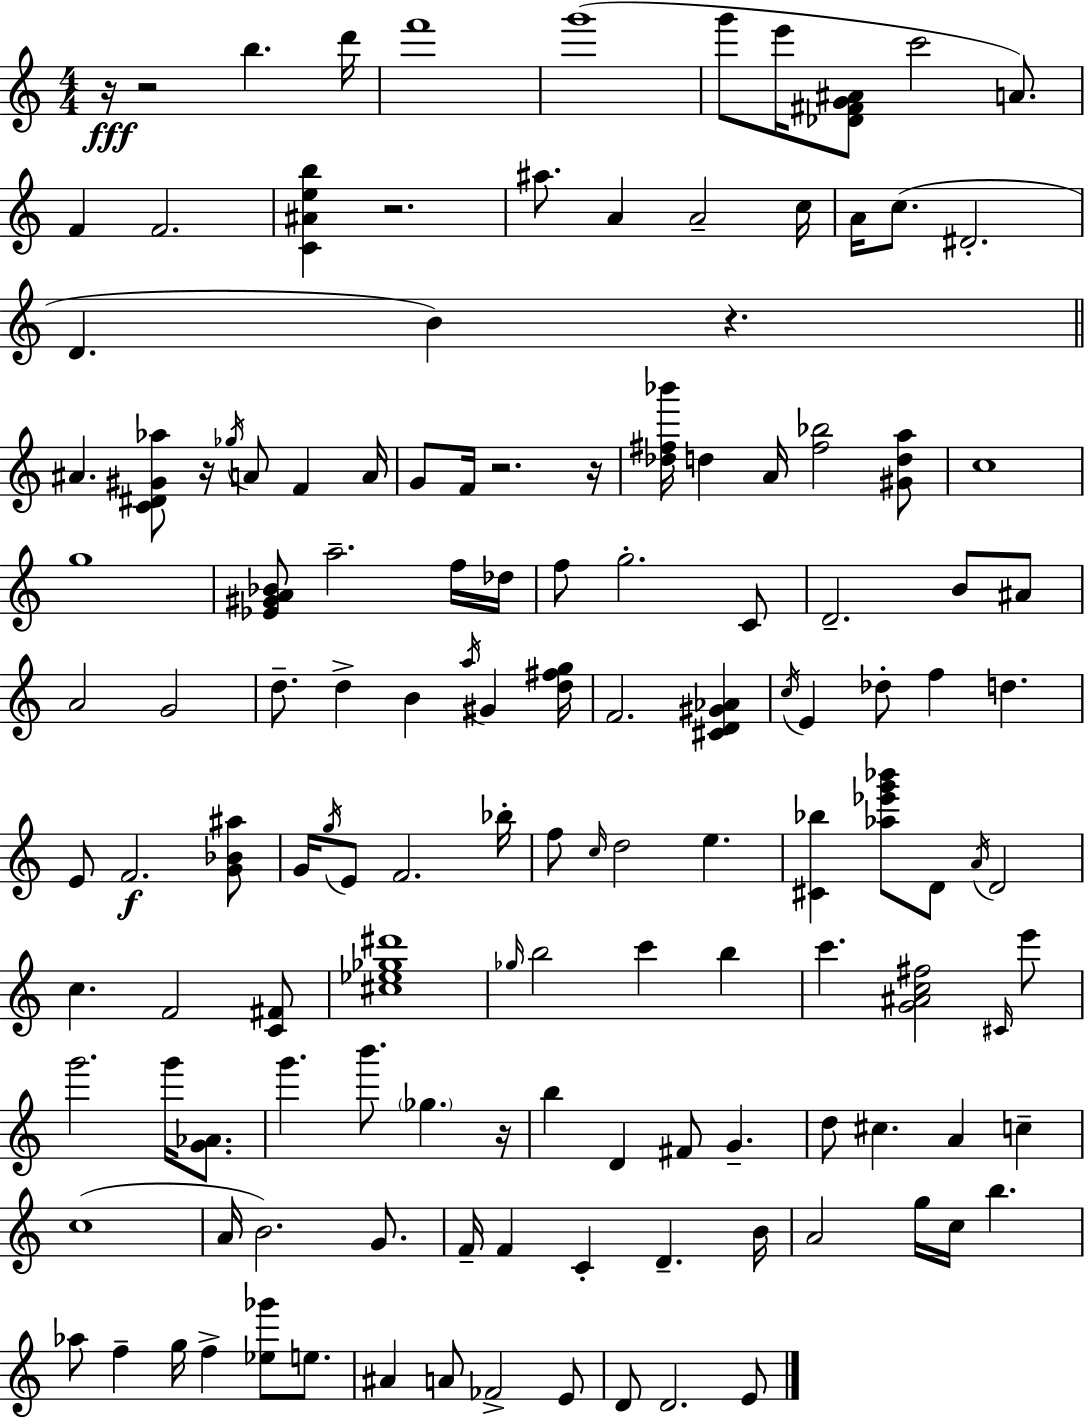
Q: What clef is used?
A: treble